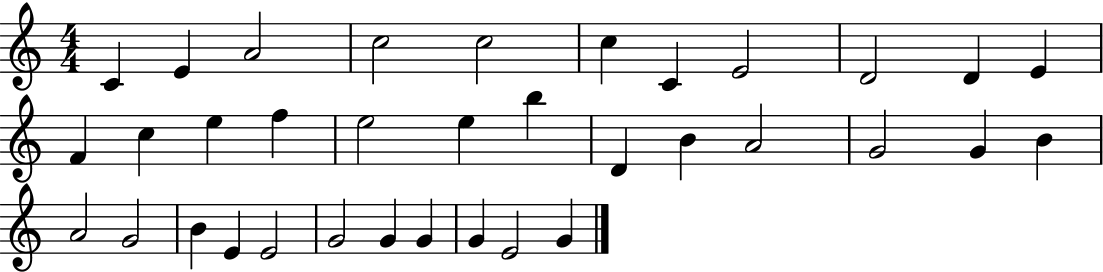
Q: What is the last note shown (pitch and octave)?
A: G4